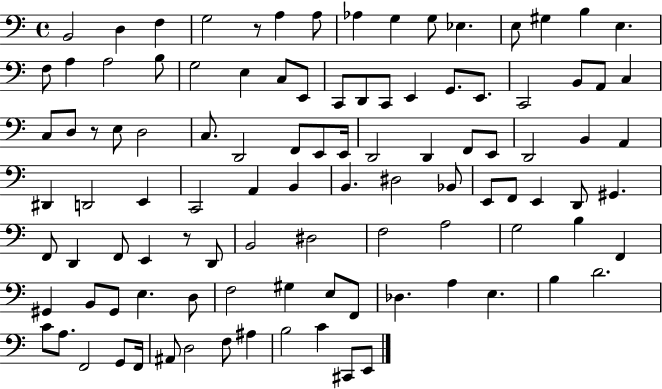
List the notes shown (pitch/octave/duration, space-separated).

B2/h D3/q F3/q G3/h R/e A3/q A3/e Ab3/q G3/q G3/e Eb3/q. E3/e G#3/q B3/q E3/q. F3/e A3/q A3/h B3/e G3/h E3/q C3/e E2/e C2/e D2/e C2/e E2/q G2/e. E2/e. C2/h B2/e A2/e C3/q C3/e D3/e R/e E3/e D3/h C3/e. D2/h F2/e E2/e E2/s D2/h D2/q F2/e E2/e D2/h B2/q A2/q D#2/q D2/h E2/q C2/h A2/q B2/q B2/q. D#3/h Bb2/e E2/e F2/e E2/q D2/e G#2/q. F2/e D2/q F2/e E2/q R/e D2/e B2/h D#3/h F3/h A3/h G3/h B3/q F2/q G#2/q B2/e G#2/e E3/q. D3/e F3/h G#3/q E3/e F2/e Db3/q. A3/q E3/q. B3/q D4/h. C4/e A3/e. F2/h G2/e F2/s A#2/e D3/h F3/e A#3/q B3/h C4/q C#2/e E2/e